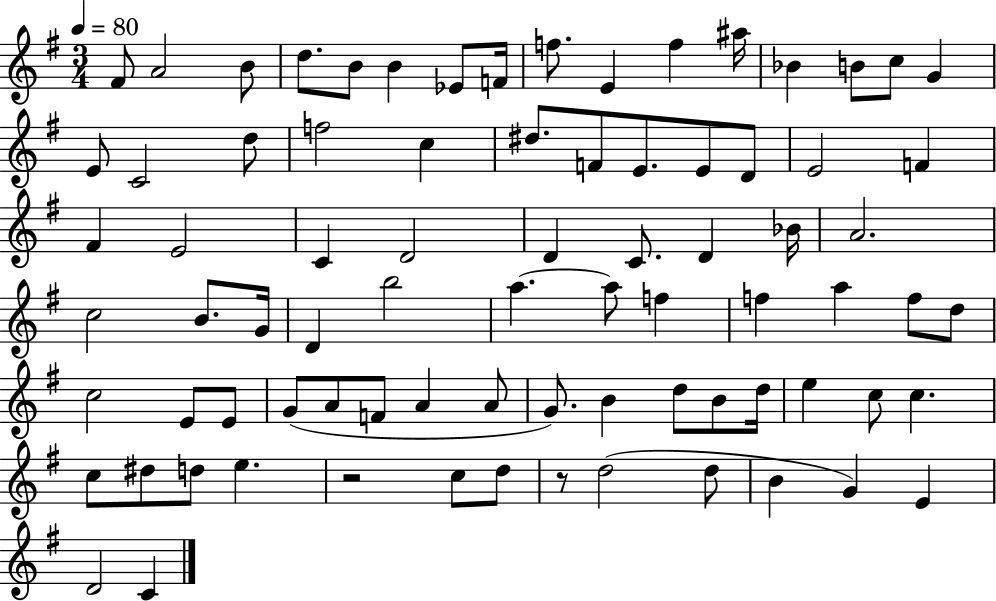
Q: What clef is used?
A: treble